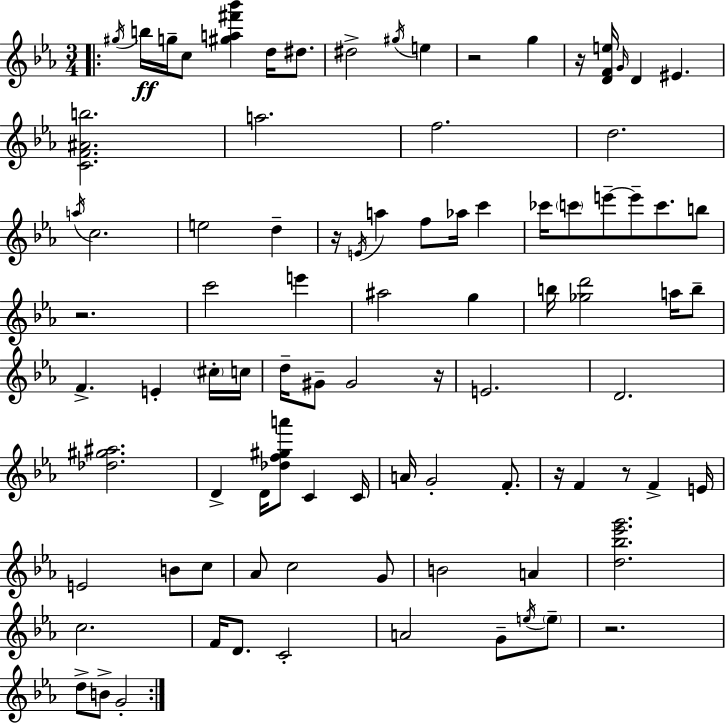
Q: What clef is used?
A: treble